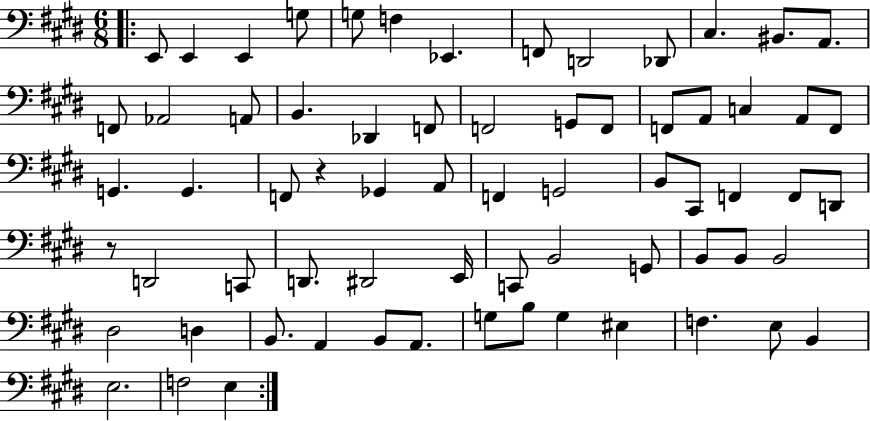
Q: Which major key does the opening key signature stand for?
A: E major